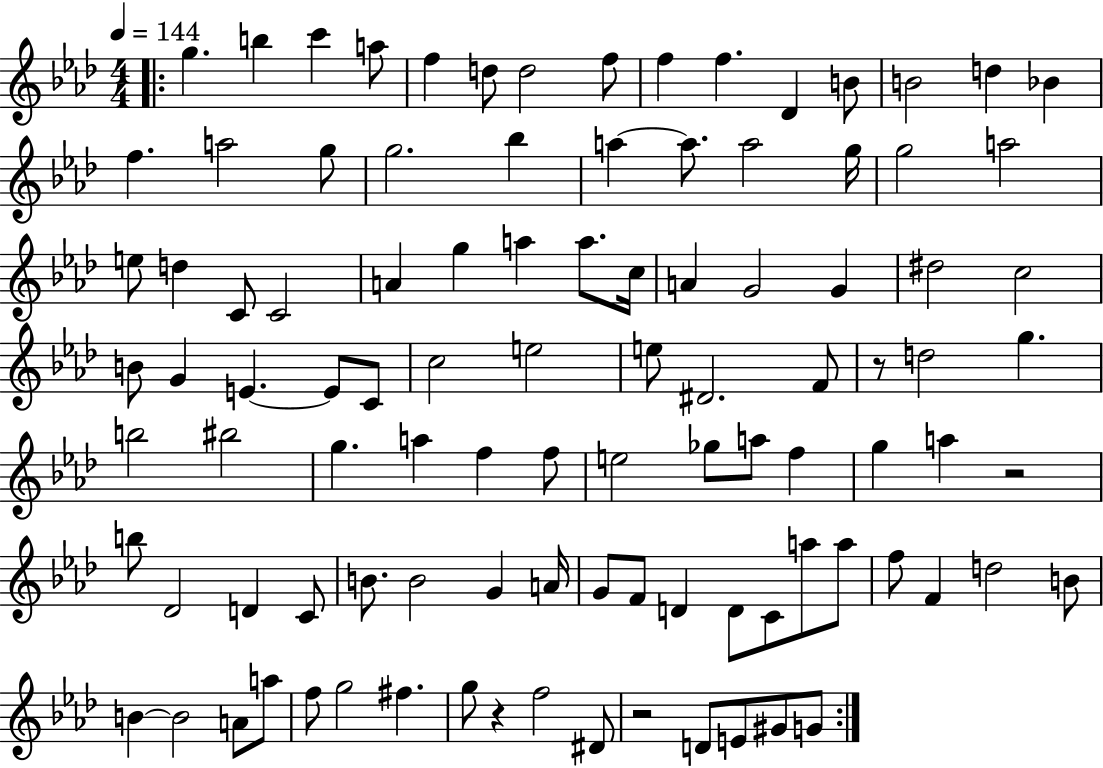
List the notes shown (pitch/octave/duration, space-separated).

G5/q. B5/q C6/q A5/e F5/q D5/e D5/h F5/e F5/q F5/q. Db4/q B4/e B4/h D5/q Bb4/q F5/q. A5/h G5/e G5/h. Bb5/q A5/q A5/e. A5/h G5/s G5/h A5/h E5/e D5/q C4/e C4/h A4/q G5/q A5/q A5/e. C5/s A4/q G4/h G4/q D#5/h C5/h B4/e G4/q E4/q. E4/e C4/e C5/h E5/h E5/e D#4/h. F4/e R/e D5/h G5/q. B5/h B#5/h G5/q. A5/q F5/q F5/e E5/h Gb5/e A5/e F5/q G5/q A5/q R/h B5/e Db4/h D4/q C4/e B4/e. B4/h G4/q A4/s G4/e F4/e D4/q D4/e C4/e A5/e A5/e F5/e F4/q D5/h B4/e B4/q B4/h A4/e A5/e F5/e G5/h F#5/q. G5/e R/q F5/h D#4/e R/h D4/e E4/e G#4/e G4/e